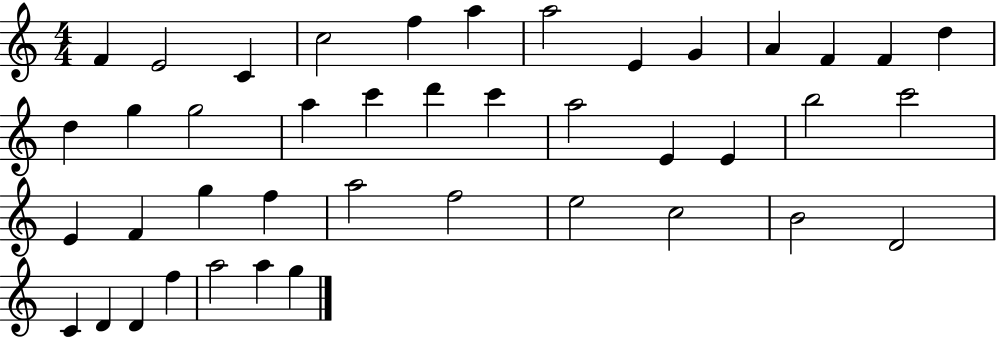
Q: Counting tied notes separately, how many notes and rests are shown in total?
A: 42